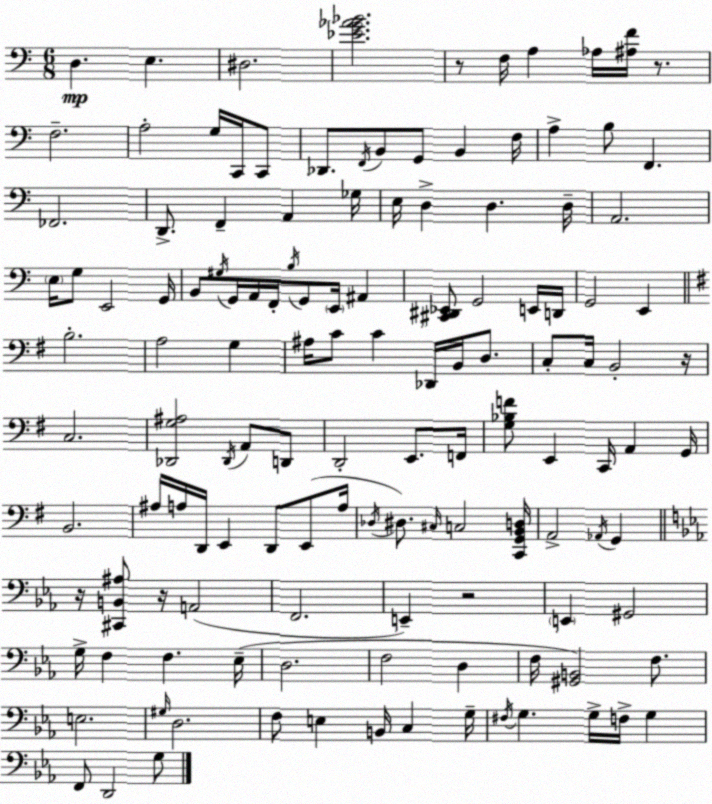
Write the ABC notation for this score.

X:1
T:
M:6/8
L:1/8
K:C clef=bass
!mp!D,3 E,3 | ^D,6 | [_EG_A_B]6 | z F,/2 A,2 _A,/2 [^A,F]/2 z3/2 |
!tenuto!F,6 | .A,4 G,/2 C,,/2 C,, | _D,,3/2 {/F,,/2} B,, G,, B,,2 F,/2 | !accent!A,2 B, F,,3 |
_F,,6 | !accent!D,,3/2 !tenuto!F,,2 A,,2 _G,/2 | E,/2 !accent!D,2 D,3 !tenuto!D,/2 | A,,6 |
E,/2 G, E,,4 G,,/2 | B,, {/^G,/2} =G,,/2 A,,/2 .F,,/2 {/B,/2} =G,, E,,/2 ^A,,2 | [^C,,^D,,_E,,] G,,4 =E,,/2 =D,,/2 | G,,4 E,,2 ||
K:G clef=bass
.B,6 | A,4 G,2 | ^A,/2 C C2 _D,,/2 B,,/2 =D,3/2 | .C, C,/2 .B,,4 z/2 |
C,6 | [_D,,G,^A,]4 {/_D,,/2} =A,, =D,, | .D,,4 E,,3/2 =F,,/2 | [G,_B,=F] E,,2 C,,/2 A,,2 G,,/2 |
B,,6 | ^A,/2 =A,/2 D,,/2 E,,2 D,, (E,, =A,/2 | {/_D,/2} ^D,3/2) {^C,/2} =C,4 [=C,,G,,B,,=D,]/2 | !accent!A,,4 {/_A,,/2} G,,2 ||
K:Cm clef=bass
z/2 [^C,,=B,,^A,] z/2 (=A,,4 | F,,6 | !tenuto!=E,,2) z4 | =E,,2 ^G,,4 |
!accent!G,/2 F,2 F,3 (!tenuto!E,/2 | D,6 | F,4 D,2 | F,/2 [^G,,=B,,]4) F,3/2 |
=E,6 | {^G,/2} D,6 | F, =E,2 =B,,/2 C,2 !tenuto!G,/2 | {/^F,/2} G,3 !accent!G,/2 !accent!=F,/2 G,2 |
F,, D,,4 G, |]